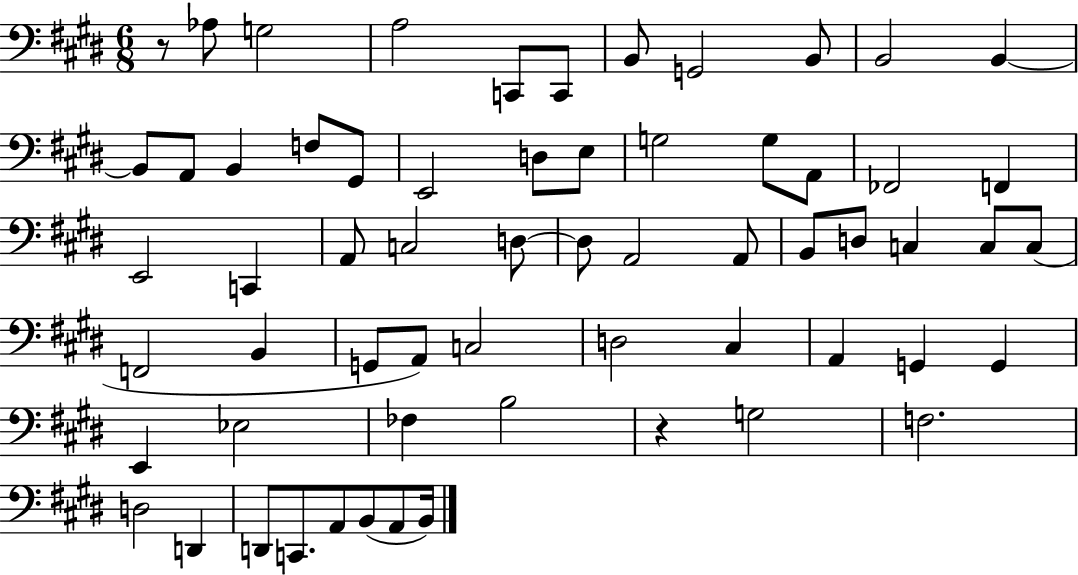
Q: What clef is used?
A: bass